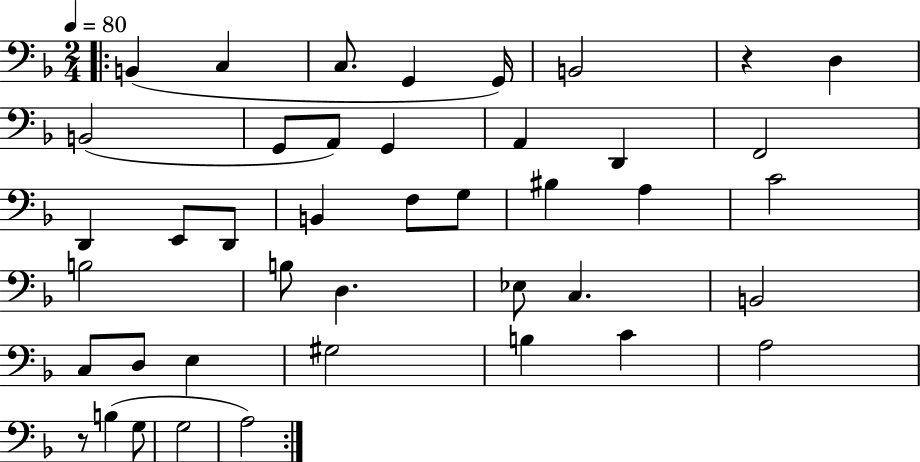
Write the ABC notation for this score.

X:1
T:
M:2/4
L:1/8
Q:1/4=80
K:F clef=bass
|: (=B,,2 C,2 | C,3/2 G,,2 G,,/2) | =B,,4 | z2 D,2 |
(=B,,4 | G,, A,,) G,,2 | A,,2 D,,2 | F,,4 |
D,,2 E,, D,, | =B,,2 F, G, | ^B,2 A,2 | C4 |
=B,4 | =B, D,3 | _E, C,3 | =B,,4 |
C, D, E,2 | ^G,4 | =B,2 C2 | A,4 |
z (=B,2 G, | G,4 | A,4) :|